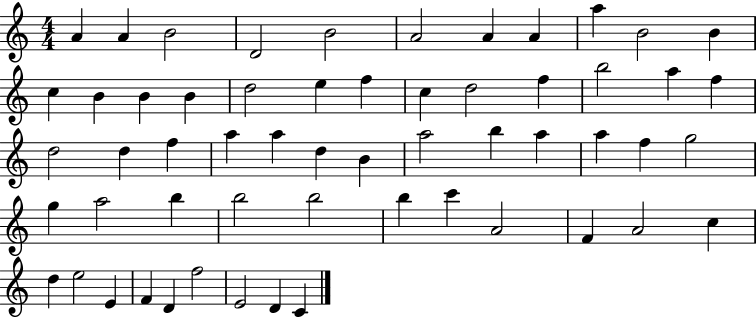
A4/q A4/q B4/h D4/h B4/h A4/h A4/q A4/q A5/q B4/h B4/q C5/q B4/q B4/q B4/q D5/h E5/q F5/q C5/q D5/h F5/q B5/h A5/q F5/q D5/h D5/q F5/q A5/q A5/q D5/q B4/q A5/h B5/q A5/q A5/q F5/q G5/h G5/q A5/h B5/q B5/h B5/h B5/q C6/q A4/h F4/q A4/h C5/q D5/q E5/h E4/q F4/q D4/q F5/h E4/h D4/q C4/q